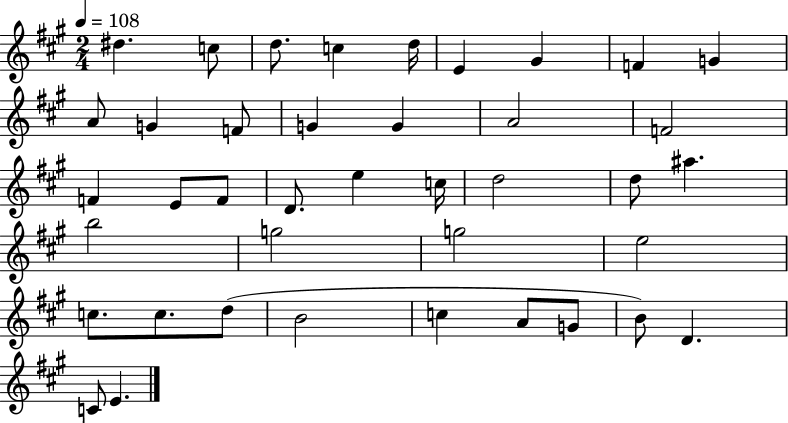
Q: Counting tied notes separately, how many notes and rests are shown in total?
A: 40